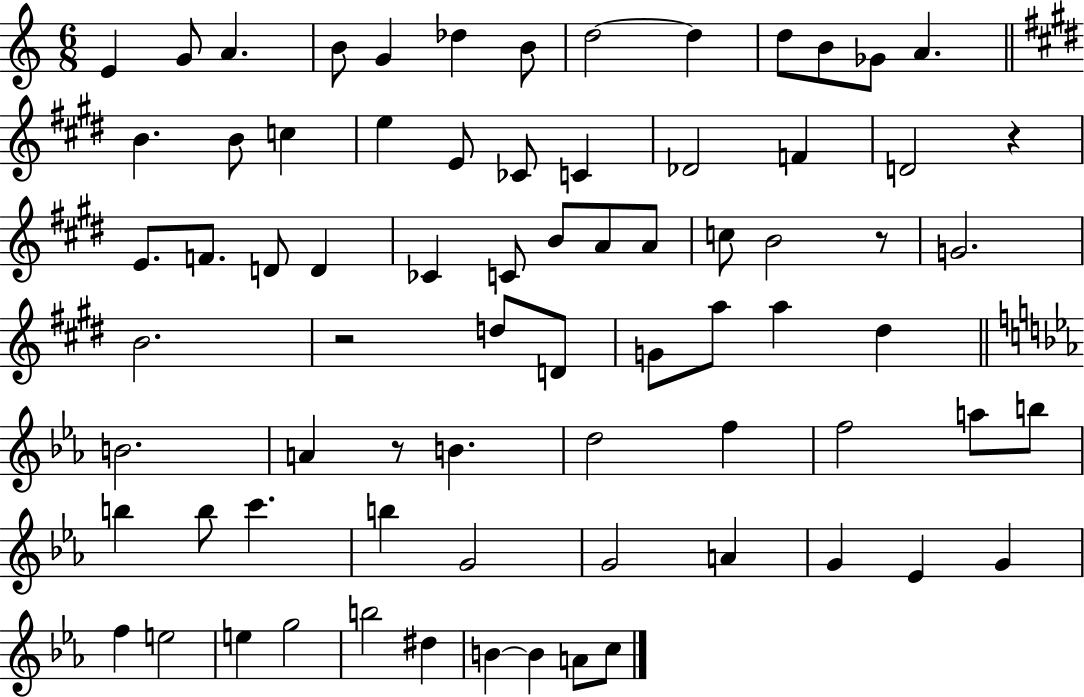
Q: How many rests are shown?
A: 4